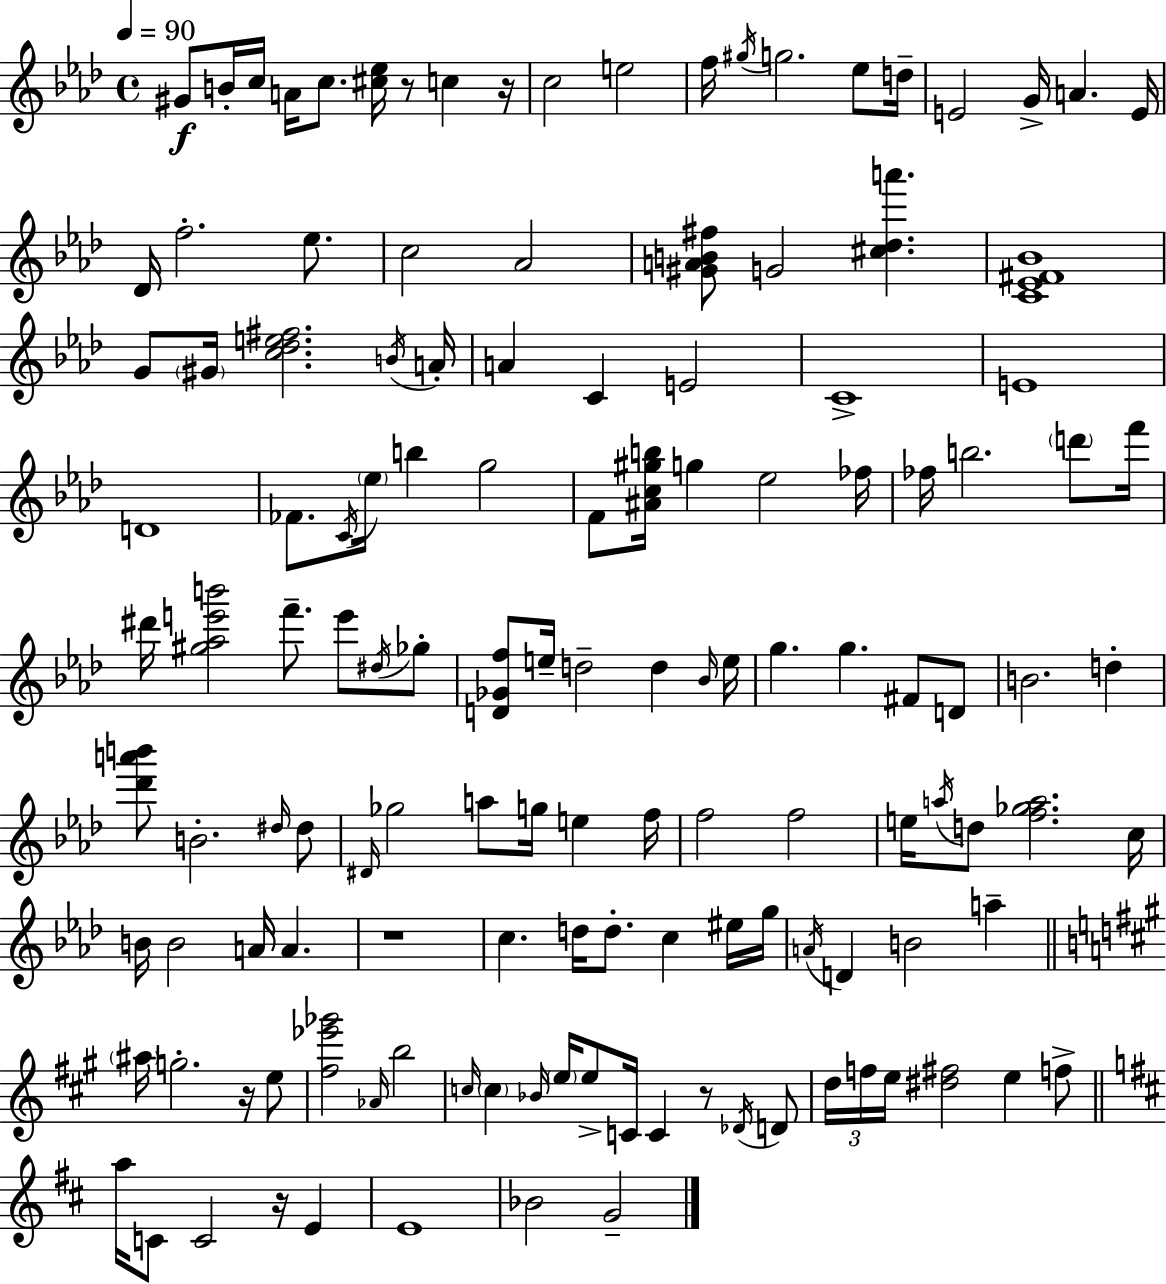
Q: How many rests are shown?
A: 6